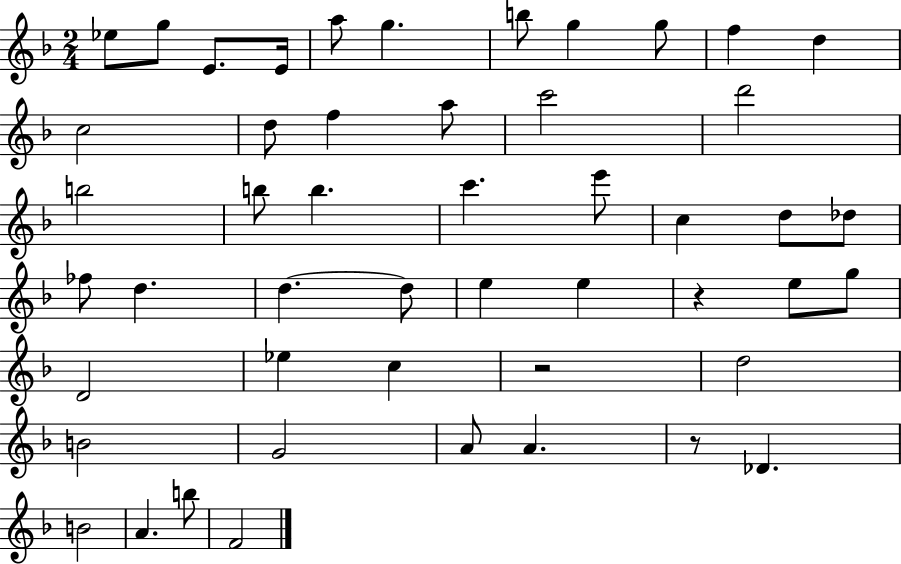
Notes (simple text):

Eb5/e G5/e E4/e. E4/s A5/e G5/q. B5/e G5/q G5/e F5/q D5/q C5/h D5/e F5/q A5/e C6/h D6/h B5/h B5/e B5/q. C6/q. E6/e C5/q D5/e Db5/e Fb5/e D5/q. D5/q. D5/e E5/q E5/q R/q E5/e G5/e D4/h Eb5/q C5/q R/h D5/h B4/h G4/h A4/e A4/q. R/e Db4/q. B4/h A4/q. B5/e F4/h